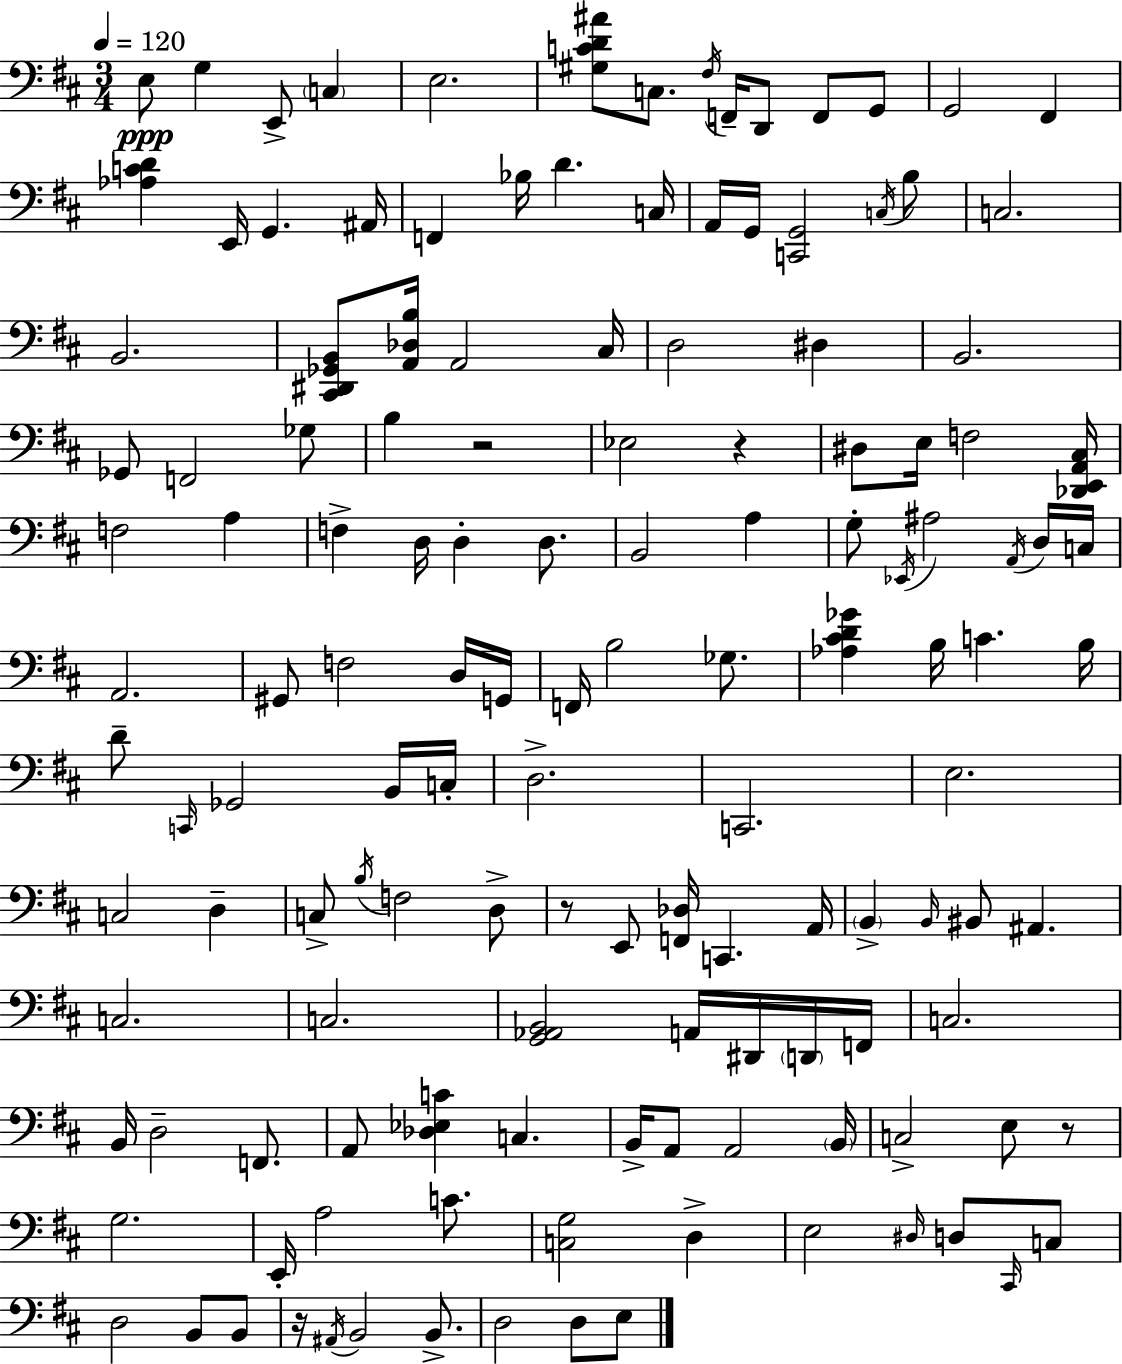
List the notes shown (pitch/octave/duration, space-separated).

E3/e G3/q E2/e C3/q E3/h. [G#3,C4,D4,A#4]/e C3/e. {F#3/s} F2/s D2/e F2/e G2/e G2/h F#2/q [Ab3,C4,D4]/q E2/s G2/q. A#2/s F2/q Bb3/s D4/q. C3/s A2/s G2/s [C2,G2]/h {C3/s} B3/e C3/h. B2/h. [C#2,D#2,Gb2,B2]/e [A2,Db3,B3]/s A2/h C#3/s D3/h D#3/q B2/h. Gb2/e F2/h Gb3/e B3/q R/h Eb3/h R/q D#3/e E3/s F3/h [Db2,E2,A2,C#3]/s F3/h A3/q F3/q D3/s D3/q D3/e. B2/h A3/q G3/e {Eb2/s} A#3/h {A2/s} D3/s C3/s A2/h. G#2/e F3/h D3/s G2/s F2/s B3/h Gb3/e. [Ab3,C#4,D4,Gb4]/q B3/s C4/q. B3/s D4/e {C2/s} Gb2/h B2/s C3/s D3/h. C2/h. E3/h. C3/h D3/q C3/e {B3/s} F3/h D3/e R/e E2/e [F2,Db3]/s C2/q. A2/s B2/q {B2/s} B#2/e A#2/q. C3/h. C3/h. [G2,Ab2,B2]/h A2/s D#2/s D2/s F2/s C3/h. B2/s D3/h F2/e. A2/e [Db3,Eb3,C4]/q C3/q. B2/s A2/e A2/h B2/s C3/h E3/e R/e G3/h. E2/s A3/h C4/e. [C3,G3]/h D3/q E3/h {D#3/s} D3/e {C#2/s} C3/e D3/h B2/e B2/e R/s {A#2/s} B2/h B2/e. D3/h D3/e E3/e